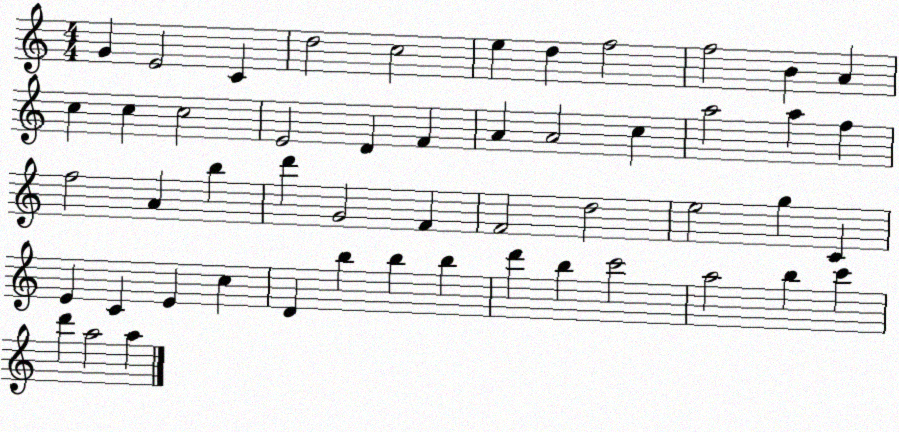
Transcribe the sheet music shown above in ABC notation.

X:1
T:
M:4/4
L:1/8
K:C
G2 E4 C2 | d4 c4 | e2 d2 f4 | f4 B2 A2 |
c2 c2 c4 | E4 D2 F2 | A2 A4 c2 | a4 a2 f2 |
f4 A2 b2 | d'2 G4 F2 | F4 d4 | e4 g2 C2 |
E2 C2 E2 c2 | D2 b2 b2 b2 | d'2 b2 c'4 | a4 b2 c'2 |
d'2 a4 a2 |]